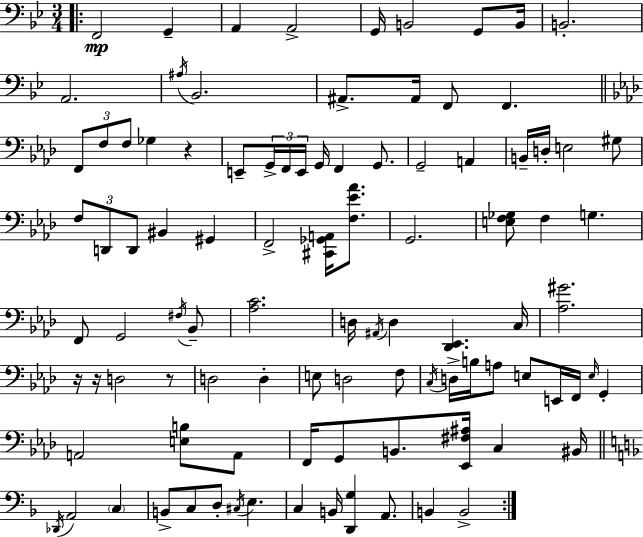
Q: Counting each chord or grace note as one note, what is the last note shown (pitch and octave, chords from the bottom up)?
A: B2